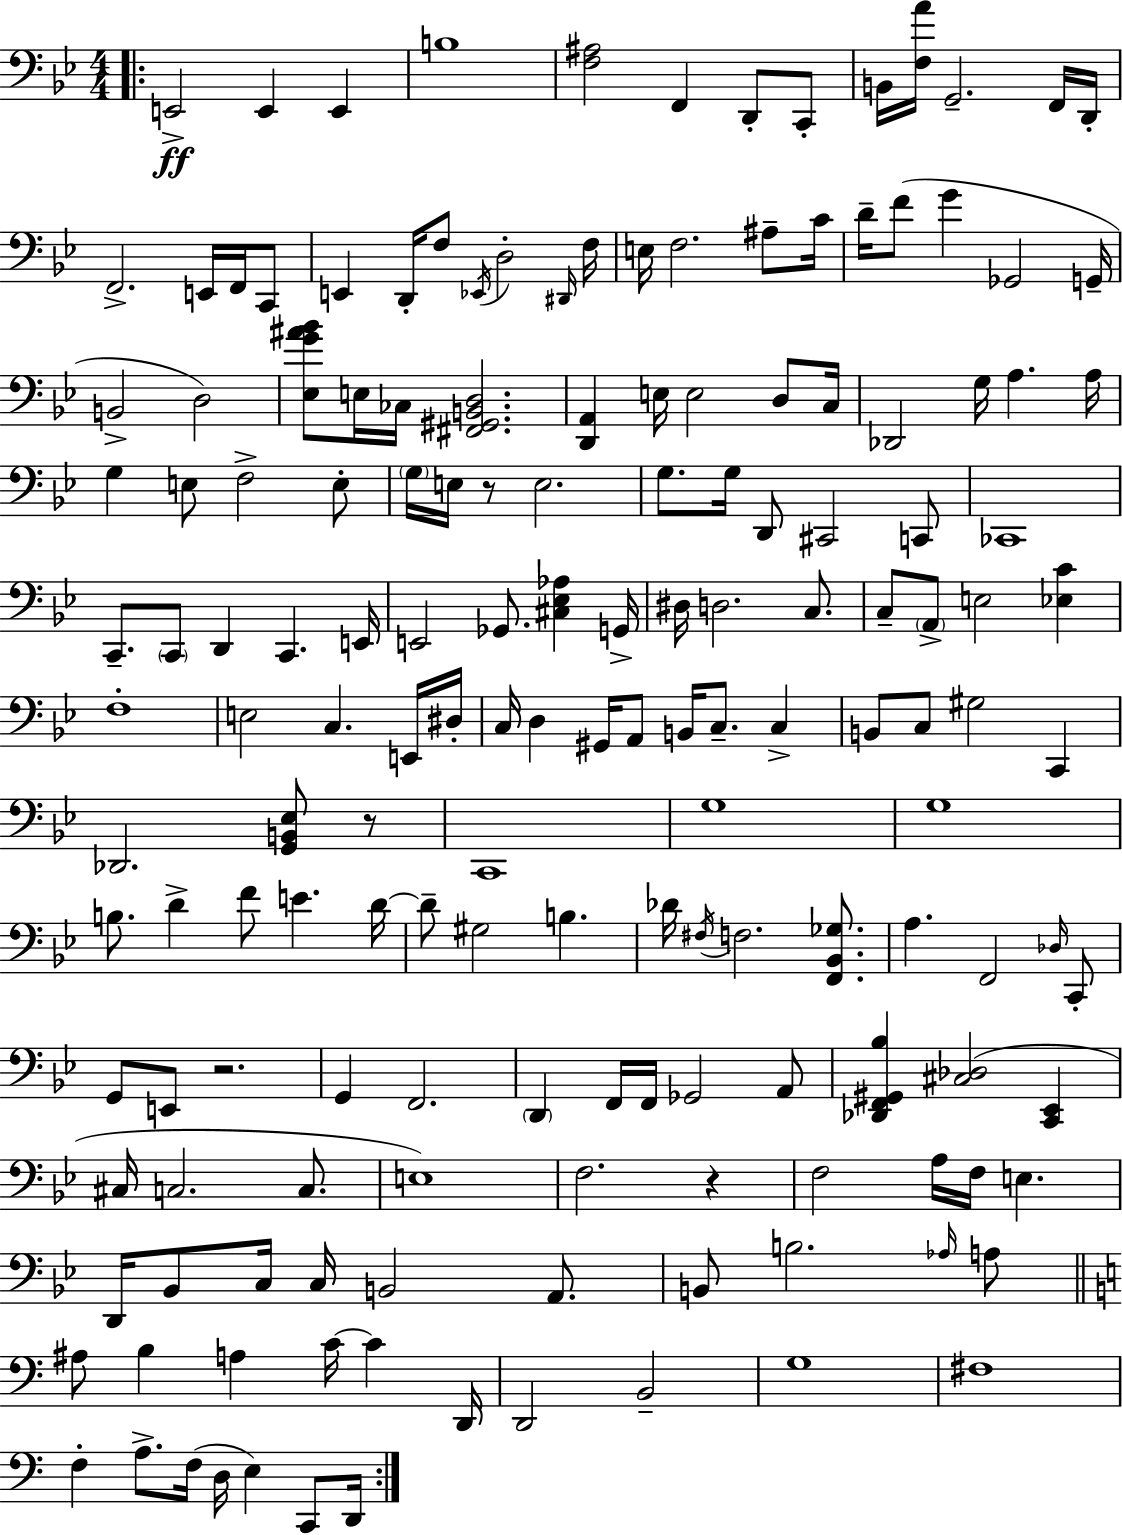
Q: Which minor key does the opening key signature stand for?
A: G minor